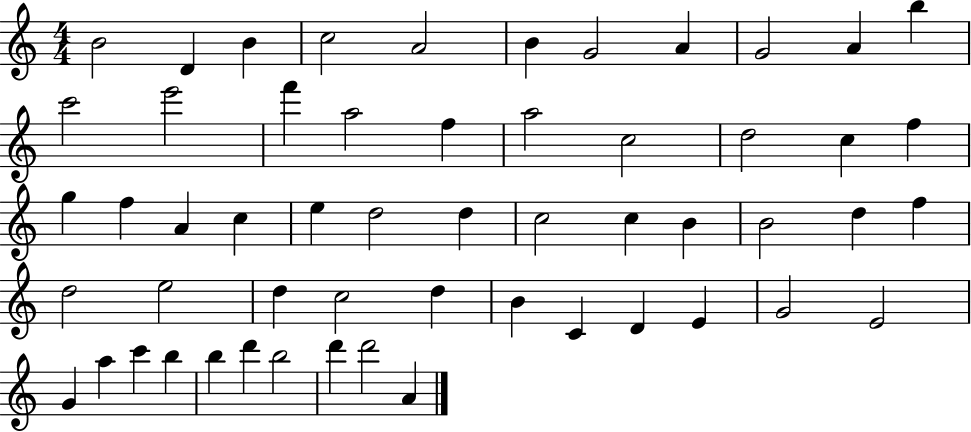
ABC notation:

X:1
T:
M:4/4
L:1/8
K:C
B4 D2 B2 | c4 A4 | B2 G4 A2 | G4 A2 b2 |
c'4 e'4 | f'2 a4 f2 | a4 c4 | d4 c2 f2 |
g2 f2 A2 c2 | e2 d4 d2 | c4 c2 B2 | B4 d2 f2 |
d4 e4 | d2 c4 d2 | B2 C2 D2 E2 | G4 E4 |
G2 a2 c'2 b2 | b2 d'2 b4 | d'2 d'4 A2 |]